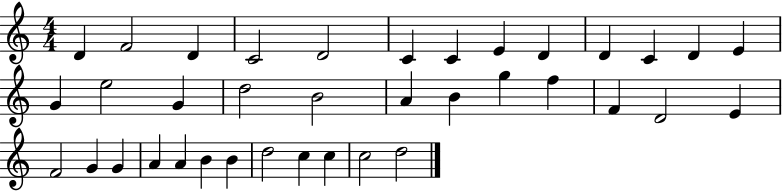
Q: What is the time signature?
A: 4/4